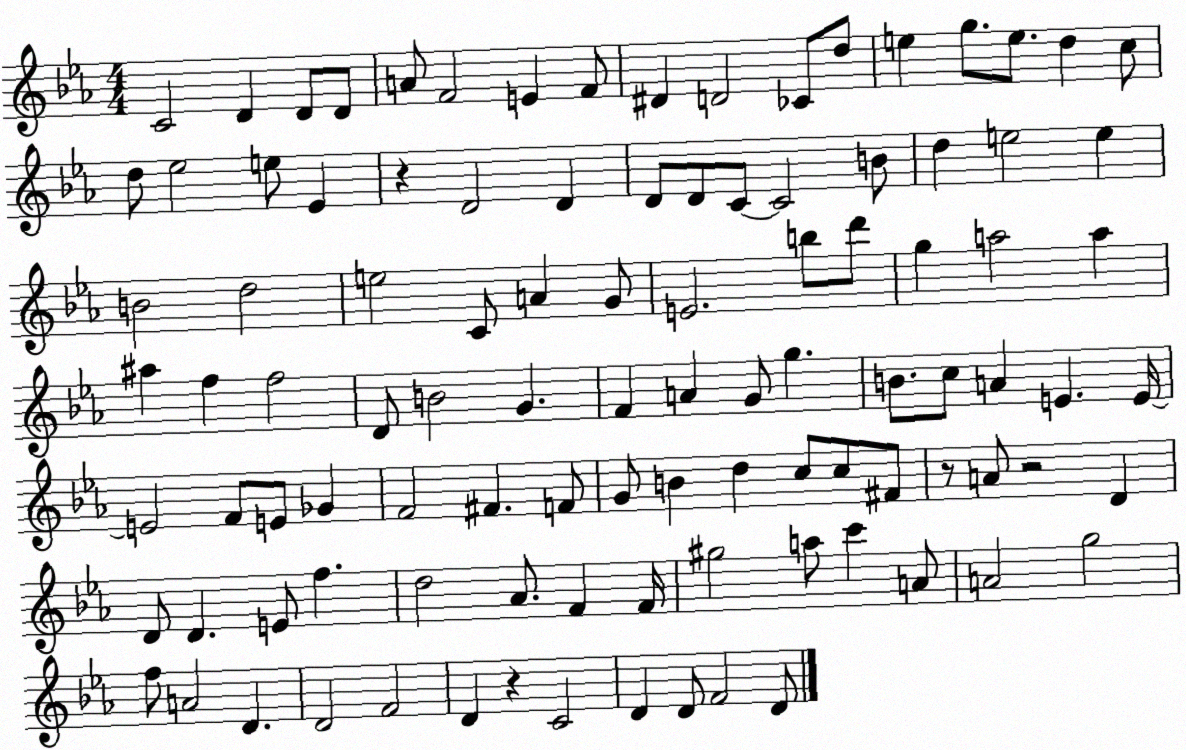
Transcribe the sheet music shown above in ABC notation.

X:1
T:
M:4/4
L:1/8
K:Eb
C4 D2 D D | =A F4 =E2 F | ^D2 =D4 _C =d | =e2 g3/2 =e3/2 d2 c |
d e4 =e _E2 | z2 D4 D2 | D D C- C4 =B | d2 =e4 =e2 |
=B4 d4 | =e4 C =A2 G | =E6 =b d' | g2 =a4 =a2 |
^a2 f2 f4 | D =B4 G3 | F2 =A2 G g3 | =B3/2 c =A2 =E3 =E/2- |
=E4 F =E _G2 | F4 ^F3 =F | G =B2 d2 c c ^F | z =A z4 D2 |
D D3 =E f3 | d4 A3/2 F2 F/2 | ^g4 =a c'2 =A | =A4 g4 |
f =A4 D3 | D4 F4 | D2 z2 C4 | D2 D F4 D |]